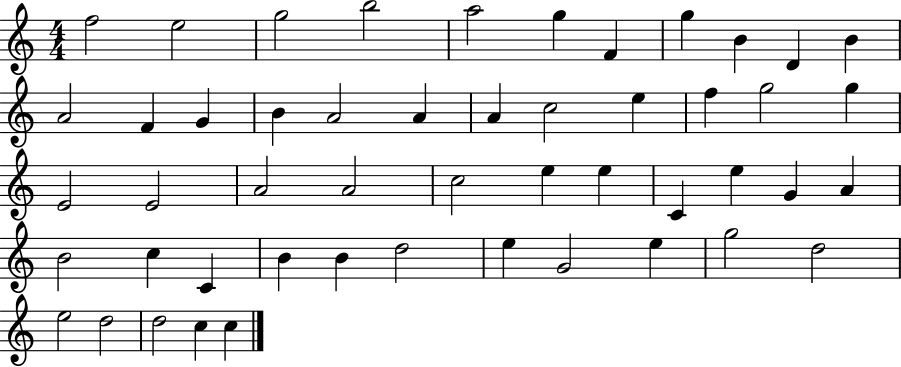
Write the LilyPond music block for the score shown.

{
  \clef treble
  \numericTimeSignature
  \time 4/4
  \key c \major
  f''2 e''2 | g''2 b''2 | a''2 g''4 f'4 | g''4 b'4 d'4 b'4 | \break a'2 f'4 g'4 | b'4 a'2 a'4 | a'4 c''2 e''4 | f''4 g''2 g''4 | \break e'2 e'2 | a'2 a'2 | c''2 e''4 e''4 | c'4 e''4 g'4 a'4 | \break b'2 c''4 c'4 | b'4 b'4 d''2 | e''4 g'2 e''4 | g''2 d''2 | \break e''2 d''2 | d''2 c''4 c''4 | \bar "|."
}